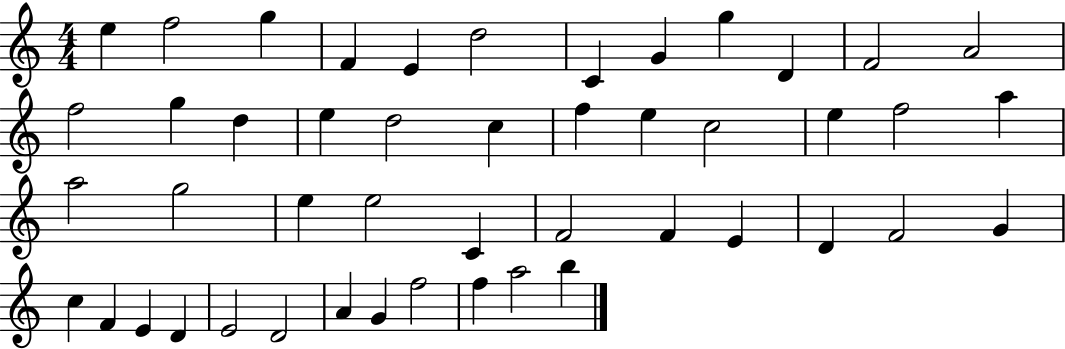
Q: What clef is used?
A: treble